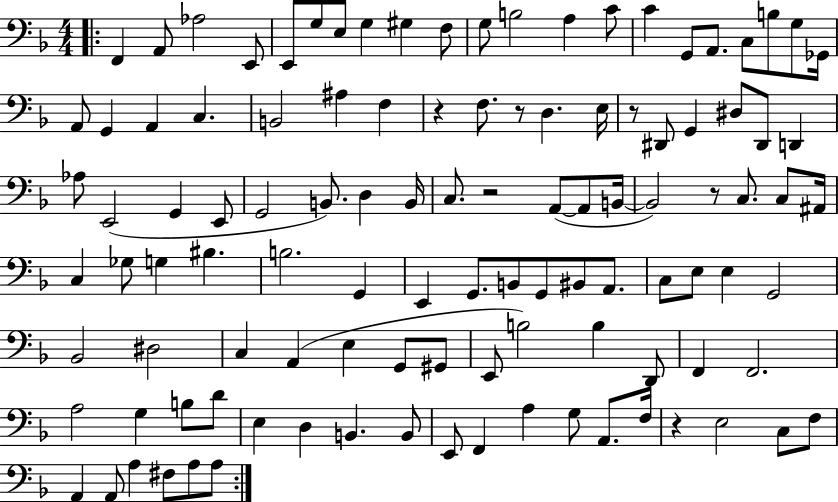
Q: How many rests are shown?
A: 6